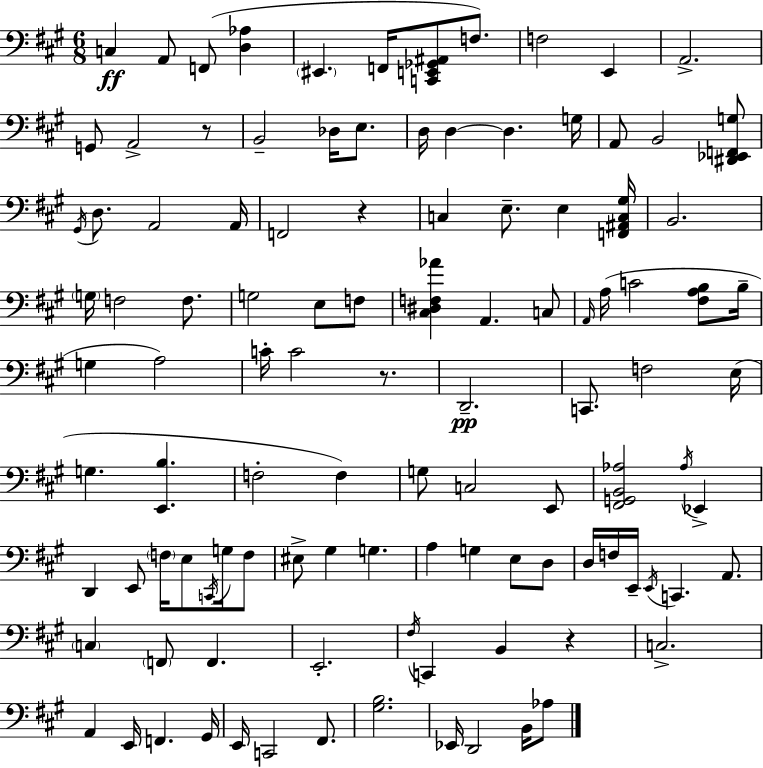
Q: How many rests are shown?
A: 4